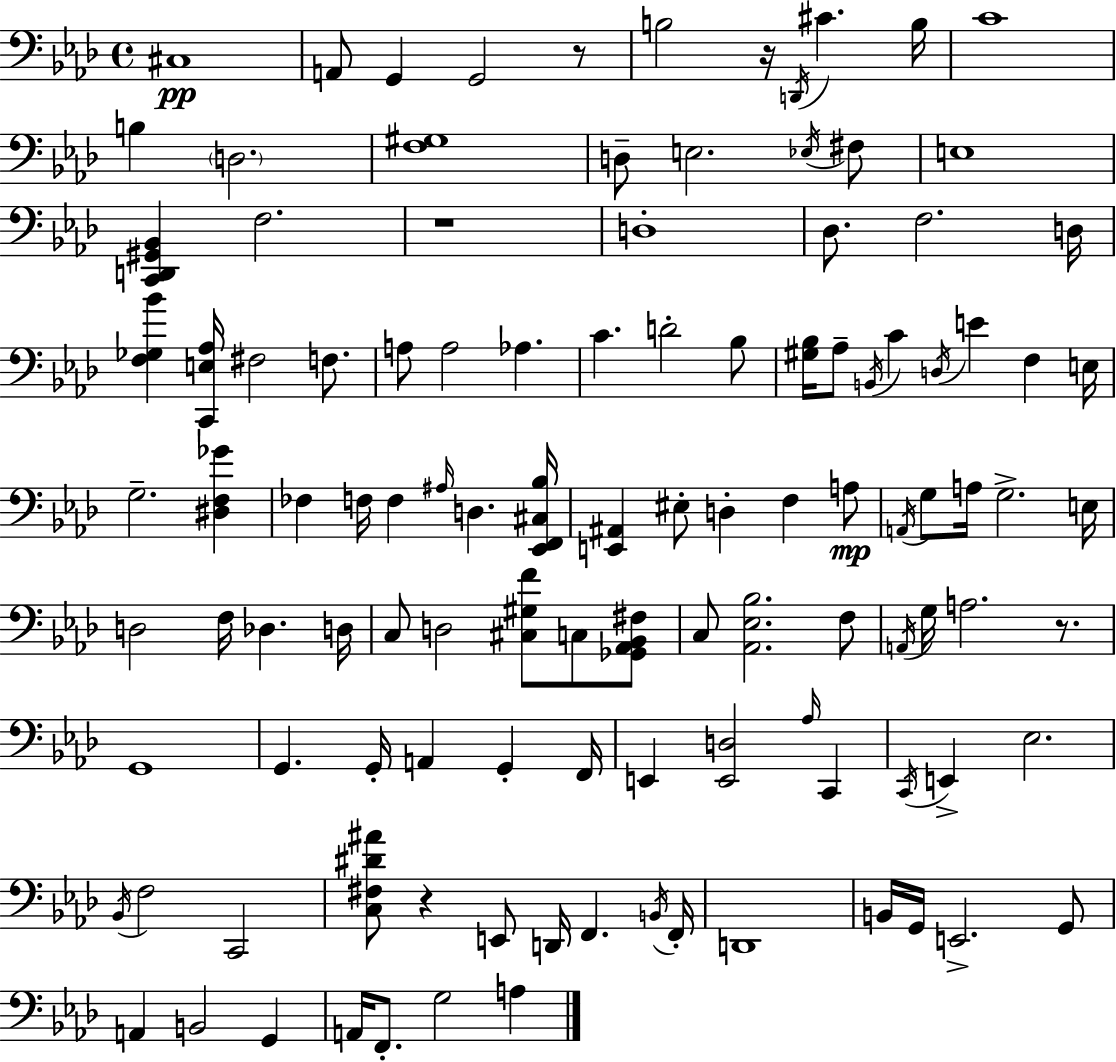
C#3/w A2/e G2/q G2/h R/e B3/h R/s {D2/s} C#4/q. B3/s C4/w B3/q D3/h. [F3,G#3]/w D3/e E3/h. {Eb3/s} F#3/e E3/w [C2,D2,G#2,Bb2]/q F3/h. R/w D3/w Db3/e. F3/h. D3/s [F3,Gb3,Bb4]/q [C2,E3,Ab3]/s F#3/h F3/e. A3/e A3/h Ab3/q. C4/q. D4/h Bb3/e [G#3,Bb3]/s Ab3/e {B2/s} C4/q {D3/s} E4/q F3/q E3/s G3/h. [D#3,F3,Gb4]/q Fb3/q F3/s F3/q {A#3/s} D3/q. [Eb2,F2,C#3,Bb3]/s [E2,A#2]/q E#3/e D3/q F3/q A3/e {A2/s} G3/e A3/s G3/h. E3/s D3/h F3/s Db3/q. D3/s C3/e D3/h [C#3,G#3,F4]/e C3/e [Gb2,Ab2,Bb2,F#3]/e C3/e [Ab2,Eb3,Bb3]/h. F3/e {A2/s} G3/s A3/h. R/e. G2/w G2/q. G2/s A2/q G2/q F2/s E2/q [E2,D3]/h {Ab3/s} C2/q {C2/s} E2/q Eb3/h. {Bb2/s} F3/h C2/h [C3,F#3,D#4,A#4]/e R/q E2/e D2/s F2/q. {B2/s} F2/s D2/w B2/s G2/s E2/h. G2/e A2/q B2/h G2/q A2/s F2/e. G3/h A3/q